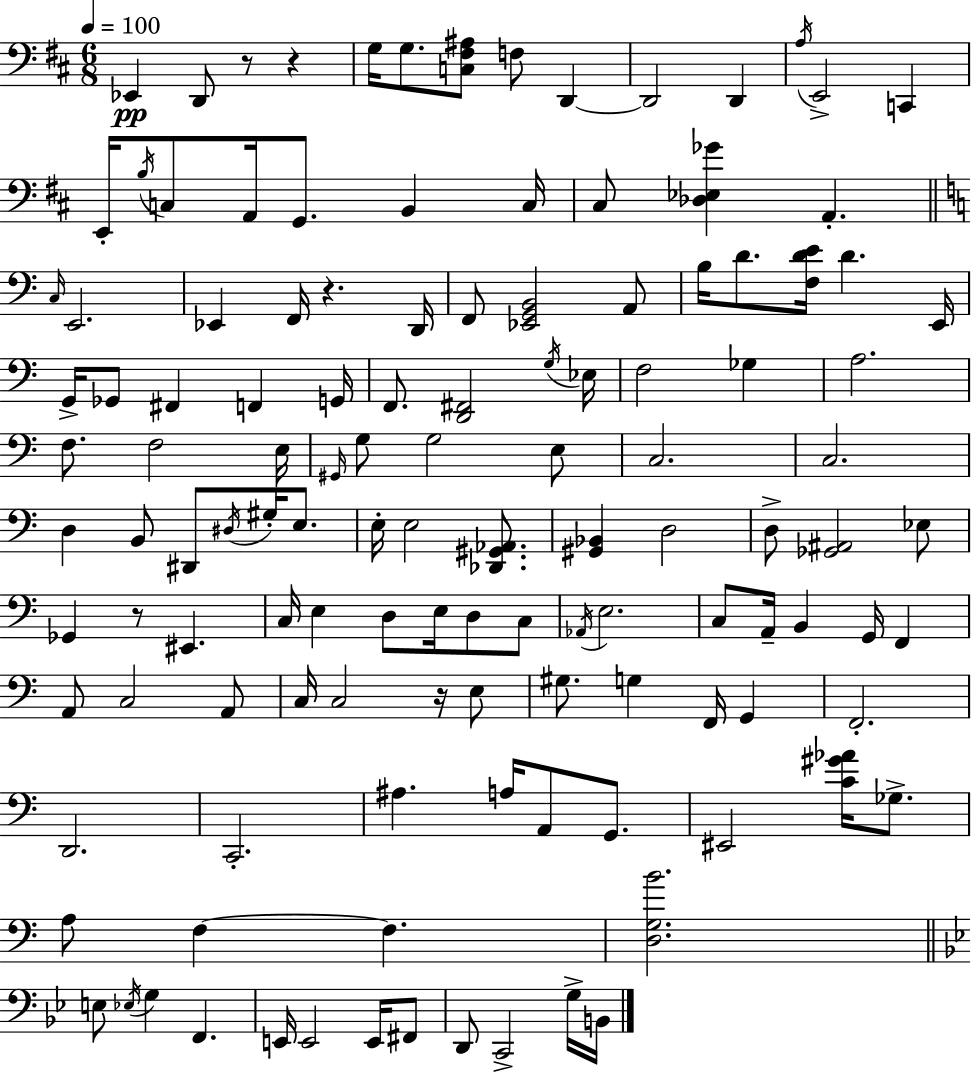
X:1
T:
M:6/8
L:1/8
Q:1/4=100
K:D clef=bass
!pp!_E,,2 D,, z z2 | G,/2 G,3/2 [=C,F,^A,] =F, D,,2- | D,,4 D,,2 | {/A,/2} !accent!E,,4 =C,,2 |
.E,,/2 {/B,/2} =C, A,,/2 G,,3/2 B,,2 =C,/2 | C, [_D,_E,_G]2 .A,,3 ||
K:Am clef=bass
{C,/2} E,,6 | _E,,2 F,,/2 z3 D,,/2 | F,, [_E,,G,,B,,]4 A,, | B,/2 D3/2 [F,DE]/2 D3 E,,/2 |
!accent!G,,/2 _G,, ^F,,2 =F,,2 =G,,/2 | F,,3/2 [D,,^F,,]4 {/G,/2} _E,/2 | F,4 _G,2 | A,6 |
F,3/2 F,4 E,/2 | {^G,,/2} =G, =G,4 E, | C,6 | C,6 |
D,2 B,, ^D,, {/^D,/2} .^G,/2 E,3/2 | .E,/2 E,4 [_D,,^G,,_A,,]3/2 | [^G,,_B,,]2 D,4 | !accent!D, [_G,,^A,,]4 _E, |
_G,,2 z ^E,,3 | C,/2 E,2 D, E,/2 D, C, | {/_A,,/2} E,6 | C, !tenuto!A,,/2 B,,2 G,,/2 F,,2 |
A,, C,4 A,, | C,/2 C,4 z/2 E, | ^G,3/2 =G,2 F,,/2 =G,,2 | .F,,6 |
D,,6 | .C,,6 | ^A,3 =A,/2 =A,, G,,3/2 | ^E,,4 [C^G_A]/2 !accent!_G,3/2 |
A, F,2- F,3 | [D,G,B]6 ||
K:Bb clef=bass
=E, {/_E,/2} G,2 F,,3 | =E,,/2 =E,,4 =E,,/2 ^F,, | D,, !accent!C,,4 !accent!G,/2 =B,,/2 |]